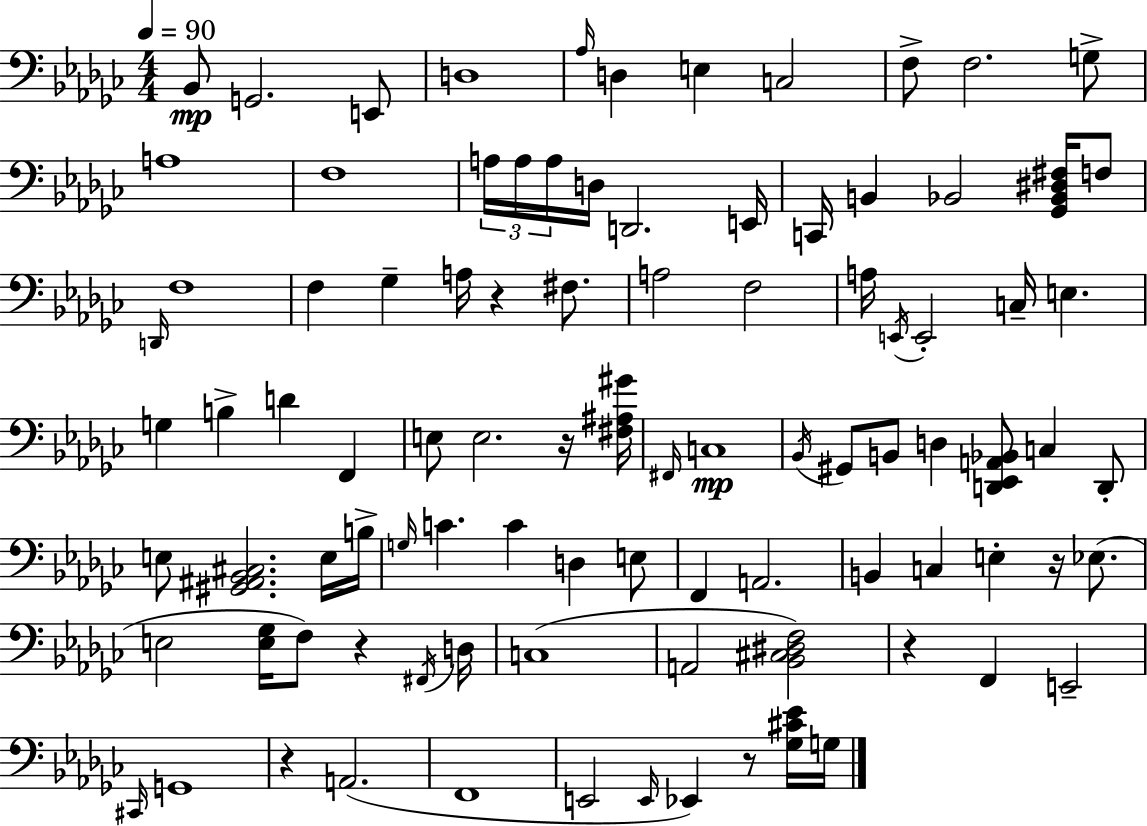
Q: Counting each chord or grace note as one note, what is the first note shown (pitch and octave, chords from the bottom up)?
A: Bb2